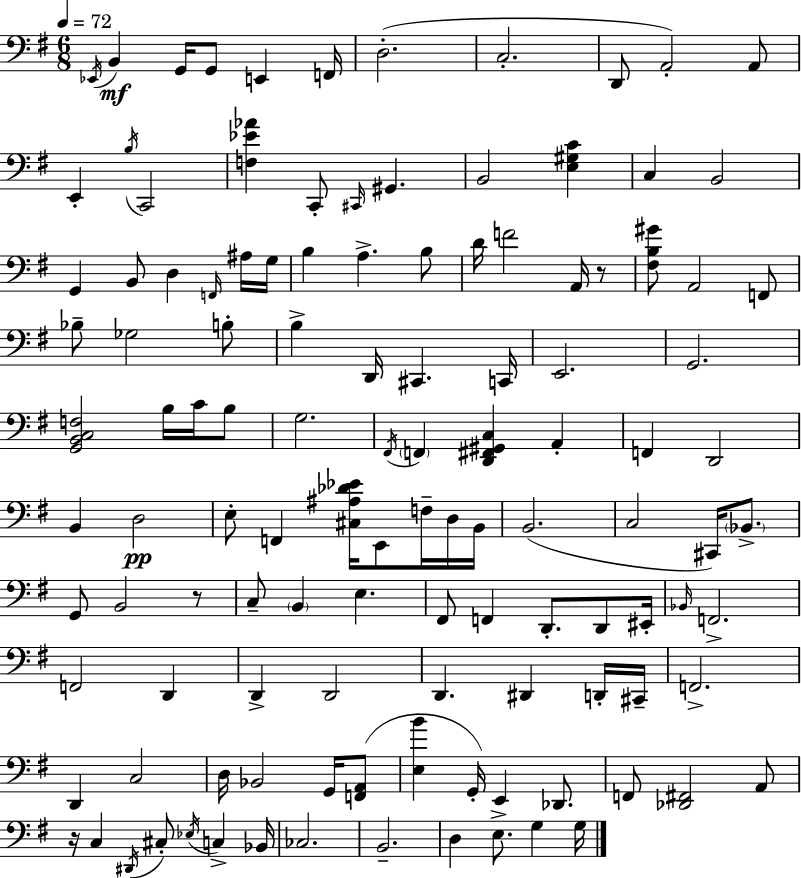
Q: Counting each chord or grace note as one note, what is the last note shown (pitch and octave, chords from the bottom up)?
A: G3